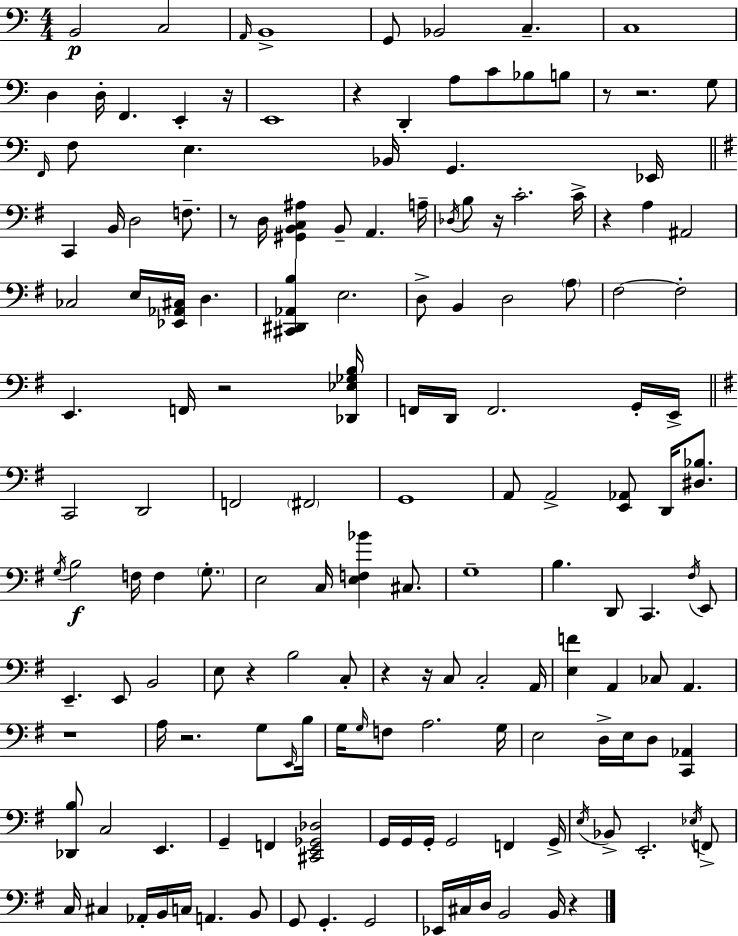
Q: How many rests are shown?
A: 14